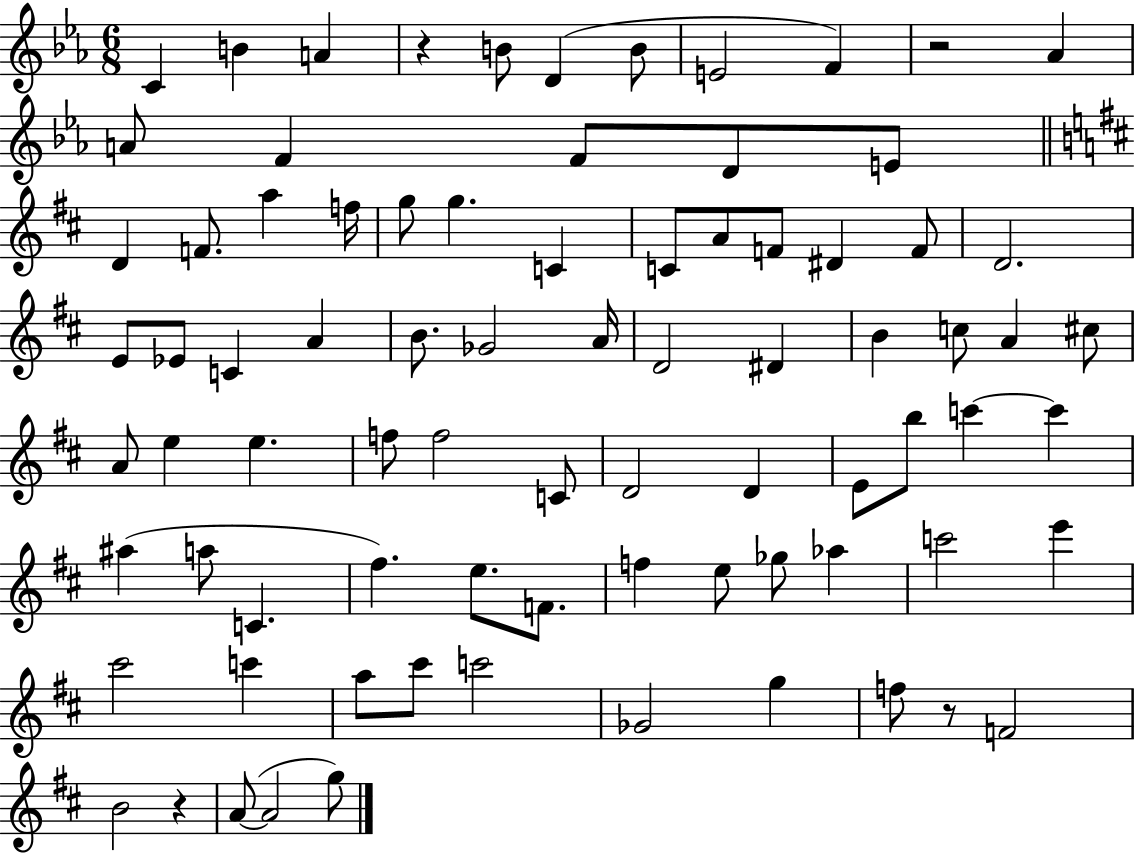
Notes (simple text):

C4/q B4/q A4/q R/q B4/e D4/q B4/e E4/h F4/q R/h Ab4/q A4/e F4/q F4/e D4/e E4/e D4/q F4/e. A5/q F5/s G5/e G5/q. C4/q C4/e A4/e F4/e D#4/q F4/e D4/h. E4/e Eb4/e C4/q A4/q B4/e. Gb4/h A4/s D4/h D#4/q B4/q C5/e A4/q C#5/e A4/e E5/q E5/q. F5/e F5/h C4/e D4/h D4/q E4/e B5/e C6/q C6/q A#5/q A5/e C4/q. F#5/q. E5/e. F4/e. F5/q E5/e Gb5/e Ab5/q C6/h E6/q C#6/h C6/q A5/e C#6/e C6/h Gb4/h G5/q F5/e R/e F4/h B4/h R/q A4/e A4/h G5/e